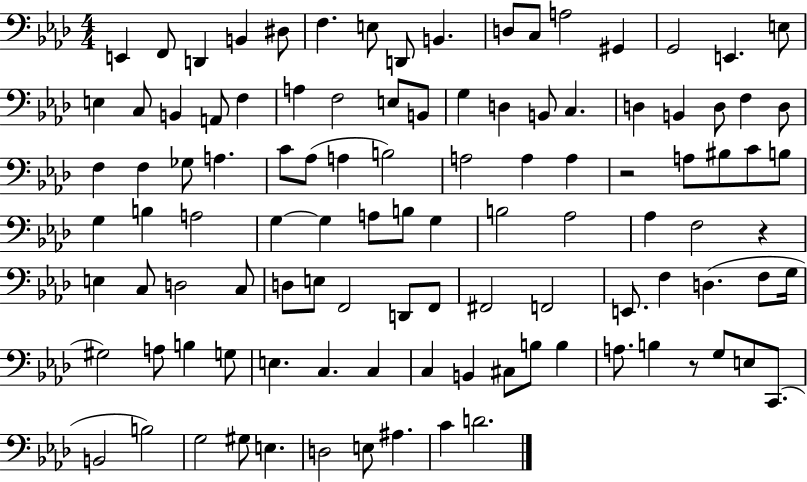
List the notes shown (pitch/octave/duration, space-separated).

E2/q F2/e D2/q B2/q D#3/e F3/q. E3/e D2/e B2/q. D3/e C3/e A3/h G#2/q G2/h E2/q. E3/e E3/q C3/e B2/q A2/e F3/q A3/q F3/h E3/e B2/e G3/q D3/q B2/e C3/q. D3/q B2/q D3/e F3/q D3/e F3/q F3/q Gb3/e A3/q. C4/e Ab3/e A3/q B3/h A3/h A3/q A3/q R/h A3/e B#3/e C4/e B3/e G3/q B3/q A3/h G3/q G3/q A3/e B3/e G3/q B3/h Ab3/h Ab3/q F3/h R/q E3/q C3/e D3/h C3/e D3/e E3/e F2/h D2/e F2/e F#2/h F2/h E2/e. F3/q D3/q. F3/e G3/s G#3/h A3/e B3/q G3/e E3/q. C3/q. C3/q C3/q B2/q C#3/e B3/e B3/q A3/e. B3/q R/e G3/e E3/e C2/e. B2/h B3/h G3/h G#3/e E3/q. D3/h E3/e A#3/q. C4/q D4/h.